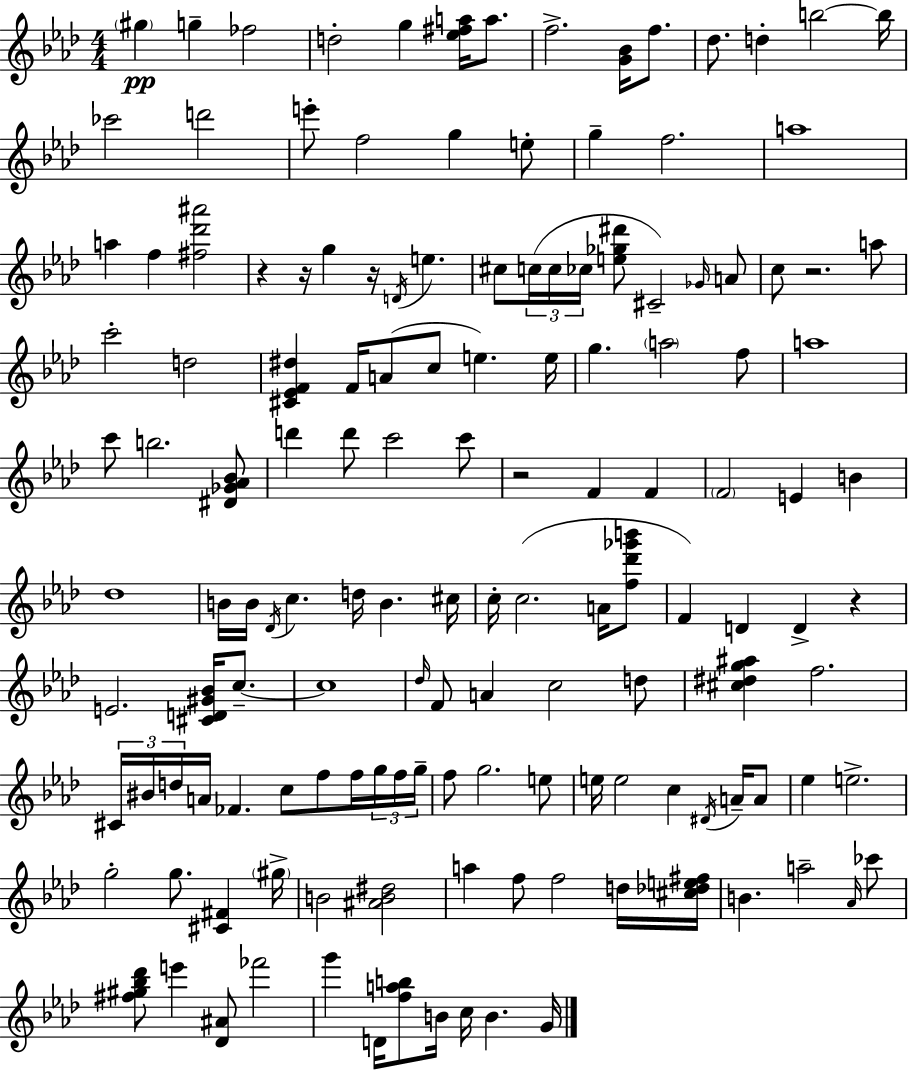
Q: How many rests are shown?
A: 6